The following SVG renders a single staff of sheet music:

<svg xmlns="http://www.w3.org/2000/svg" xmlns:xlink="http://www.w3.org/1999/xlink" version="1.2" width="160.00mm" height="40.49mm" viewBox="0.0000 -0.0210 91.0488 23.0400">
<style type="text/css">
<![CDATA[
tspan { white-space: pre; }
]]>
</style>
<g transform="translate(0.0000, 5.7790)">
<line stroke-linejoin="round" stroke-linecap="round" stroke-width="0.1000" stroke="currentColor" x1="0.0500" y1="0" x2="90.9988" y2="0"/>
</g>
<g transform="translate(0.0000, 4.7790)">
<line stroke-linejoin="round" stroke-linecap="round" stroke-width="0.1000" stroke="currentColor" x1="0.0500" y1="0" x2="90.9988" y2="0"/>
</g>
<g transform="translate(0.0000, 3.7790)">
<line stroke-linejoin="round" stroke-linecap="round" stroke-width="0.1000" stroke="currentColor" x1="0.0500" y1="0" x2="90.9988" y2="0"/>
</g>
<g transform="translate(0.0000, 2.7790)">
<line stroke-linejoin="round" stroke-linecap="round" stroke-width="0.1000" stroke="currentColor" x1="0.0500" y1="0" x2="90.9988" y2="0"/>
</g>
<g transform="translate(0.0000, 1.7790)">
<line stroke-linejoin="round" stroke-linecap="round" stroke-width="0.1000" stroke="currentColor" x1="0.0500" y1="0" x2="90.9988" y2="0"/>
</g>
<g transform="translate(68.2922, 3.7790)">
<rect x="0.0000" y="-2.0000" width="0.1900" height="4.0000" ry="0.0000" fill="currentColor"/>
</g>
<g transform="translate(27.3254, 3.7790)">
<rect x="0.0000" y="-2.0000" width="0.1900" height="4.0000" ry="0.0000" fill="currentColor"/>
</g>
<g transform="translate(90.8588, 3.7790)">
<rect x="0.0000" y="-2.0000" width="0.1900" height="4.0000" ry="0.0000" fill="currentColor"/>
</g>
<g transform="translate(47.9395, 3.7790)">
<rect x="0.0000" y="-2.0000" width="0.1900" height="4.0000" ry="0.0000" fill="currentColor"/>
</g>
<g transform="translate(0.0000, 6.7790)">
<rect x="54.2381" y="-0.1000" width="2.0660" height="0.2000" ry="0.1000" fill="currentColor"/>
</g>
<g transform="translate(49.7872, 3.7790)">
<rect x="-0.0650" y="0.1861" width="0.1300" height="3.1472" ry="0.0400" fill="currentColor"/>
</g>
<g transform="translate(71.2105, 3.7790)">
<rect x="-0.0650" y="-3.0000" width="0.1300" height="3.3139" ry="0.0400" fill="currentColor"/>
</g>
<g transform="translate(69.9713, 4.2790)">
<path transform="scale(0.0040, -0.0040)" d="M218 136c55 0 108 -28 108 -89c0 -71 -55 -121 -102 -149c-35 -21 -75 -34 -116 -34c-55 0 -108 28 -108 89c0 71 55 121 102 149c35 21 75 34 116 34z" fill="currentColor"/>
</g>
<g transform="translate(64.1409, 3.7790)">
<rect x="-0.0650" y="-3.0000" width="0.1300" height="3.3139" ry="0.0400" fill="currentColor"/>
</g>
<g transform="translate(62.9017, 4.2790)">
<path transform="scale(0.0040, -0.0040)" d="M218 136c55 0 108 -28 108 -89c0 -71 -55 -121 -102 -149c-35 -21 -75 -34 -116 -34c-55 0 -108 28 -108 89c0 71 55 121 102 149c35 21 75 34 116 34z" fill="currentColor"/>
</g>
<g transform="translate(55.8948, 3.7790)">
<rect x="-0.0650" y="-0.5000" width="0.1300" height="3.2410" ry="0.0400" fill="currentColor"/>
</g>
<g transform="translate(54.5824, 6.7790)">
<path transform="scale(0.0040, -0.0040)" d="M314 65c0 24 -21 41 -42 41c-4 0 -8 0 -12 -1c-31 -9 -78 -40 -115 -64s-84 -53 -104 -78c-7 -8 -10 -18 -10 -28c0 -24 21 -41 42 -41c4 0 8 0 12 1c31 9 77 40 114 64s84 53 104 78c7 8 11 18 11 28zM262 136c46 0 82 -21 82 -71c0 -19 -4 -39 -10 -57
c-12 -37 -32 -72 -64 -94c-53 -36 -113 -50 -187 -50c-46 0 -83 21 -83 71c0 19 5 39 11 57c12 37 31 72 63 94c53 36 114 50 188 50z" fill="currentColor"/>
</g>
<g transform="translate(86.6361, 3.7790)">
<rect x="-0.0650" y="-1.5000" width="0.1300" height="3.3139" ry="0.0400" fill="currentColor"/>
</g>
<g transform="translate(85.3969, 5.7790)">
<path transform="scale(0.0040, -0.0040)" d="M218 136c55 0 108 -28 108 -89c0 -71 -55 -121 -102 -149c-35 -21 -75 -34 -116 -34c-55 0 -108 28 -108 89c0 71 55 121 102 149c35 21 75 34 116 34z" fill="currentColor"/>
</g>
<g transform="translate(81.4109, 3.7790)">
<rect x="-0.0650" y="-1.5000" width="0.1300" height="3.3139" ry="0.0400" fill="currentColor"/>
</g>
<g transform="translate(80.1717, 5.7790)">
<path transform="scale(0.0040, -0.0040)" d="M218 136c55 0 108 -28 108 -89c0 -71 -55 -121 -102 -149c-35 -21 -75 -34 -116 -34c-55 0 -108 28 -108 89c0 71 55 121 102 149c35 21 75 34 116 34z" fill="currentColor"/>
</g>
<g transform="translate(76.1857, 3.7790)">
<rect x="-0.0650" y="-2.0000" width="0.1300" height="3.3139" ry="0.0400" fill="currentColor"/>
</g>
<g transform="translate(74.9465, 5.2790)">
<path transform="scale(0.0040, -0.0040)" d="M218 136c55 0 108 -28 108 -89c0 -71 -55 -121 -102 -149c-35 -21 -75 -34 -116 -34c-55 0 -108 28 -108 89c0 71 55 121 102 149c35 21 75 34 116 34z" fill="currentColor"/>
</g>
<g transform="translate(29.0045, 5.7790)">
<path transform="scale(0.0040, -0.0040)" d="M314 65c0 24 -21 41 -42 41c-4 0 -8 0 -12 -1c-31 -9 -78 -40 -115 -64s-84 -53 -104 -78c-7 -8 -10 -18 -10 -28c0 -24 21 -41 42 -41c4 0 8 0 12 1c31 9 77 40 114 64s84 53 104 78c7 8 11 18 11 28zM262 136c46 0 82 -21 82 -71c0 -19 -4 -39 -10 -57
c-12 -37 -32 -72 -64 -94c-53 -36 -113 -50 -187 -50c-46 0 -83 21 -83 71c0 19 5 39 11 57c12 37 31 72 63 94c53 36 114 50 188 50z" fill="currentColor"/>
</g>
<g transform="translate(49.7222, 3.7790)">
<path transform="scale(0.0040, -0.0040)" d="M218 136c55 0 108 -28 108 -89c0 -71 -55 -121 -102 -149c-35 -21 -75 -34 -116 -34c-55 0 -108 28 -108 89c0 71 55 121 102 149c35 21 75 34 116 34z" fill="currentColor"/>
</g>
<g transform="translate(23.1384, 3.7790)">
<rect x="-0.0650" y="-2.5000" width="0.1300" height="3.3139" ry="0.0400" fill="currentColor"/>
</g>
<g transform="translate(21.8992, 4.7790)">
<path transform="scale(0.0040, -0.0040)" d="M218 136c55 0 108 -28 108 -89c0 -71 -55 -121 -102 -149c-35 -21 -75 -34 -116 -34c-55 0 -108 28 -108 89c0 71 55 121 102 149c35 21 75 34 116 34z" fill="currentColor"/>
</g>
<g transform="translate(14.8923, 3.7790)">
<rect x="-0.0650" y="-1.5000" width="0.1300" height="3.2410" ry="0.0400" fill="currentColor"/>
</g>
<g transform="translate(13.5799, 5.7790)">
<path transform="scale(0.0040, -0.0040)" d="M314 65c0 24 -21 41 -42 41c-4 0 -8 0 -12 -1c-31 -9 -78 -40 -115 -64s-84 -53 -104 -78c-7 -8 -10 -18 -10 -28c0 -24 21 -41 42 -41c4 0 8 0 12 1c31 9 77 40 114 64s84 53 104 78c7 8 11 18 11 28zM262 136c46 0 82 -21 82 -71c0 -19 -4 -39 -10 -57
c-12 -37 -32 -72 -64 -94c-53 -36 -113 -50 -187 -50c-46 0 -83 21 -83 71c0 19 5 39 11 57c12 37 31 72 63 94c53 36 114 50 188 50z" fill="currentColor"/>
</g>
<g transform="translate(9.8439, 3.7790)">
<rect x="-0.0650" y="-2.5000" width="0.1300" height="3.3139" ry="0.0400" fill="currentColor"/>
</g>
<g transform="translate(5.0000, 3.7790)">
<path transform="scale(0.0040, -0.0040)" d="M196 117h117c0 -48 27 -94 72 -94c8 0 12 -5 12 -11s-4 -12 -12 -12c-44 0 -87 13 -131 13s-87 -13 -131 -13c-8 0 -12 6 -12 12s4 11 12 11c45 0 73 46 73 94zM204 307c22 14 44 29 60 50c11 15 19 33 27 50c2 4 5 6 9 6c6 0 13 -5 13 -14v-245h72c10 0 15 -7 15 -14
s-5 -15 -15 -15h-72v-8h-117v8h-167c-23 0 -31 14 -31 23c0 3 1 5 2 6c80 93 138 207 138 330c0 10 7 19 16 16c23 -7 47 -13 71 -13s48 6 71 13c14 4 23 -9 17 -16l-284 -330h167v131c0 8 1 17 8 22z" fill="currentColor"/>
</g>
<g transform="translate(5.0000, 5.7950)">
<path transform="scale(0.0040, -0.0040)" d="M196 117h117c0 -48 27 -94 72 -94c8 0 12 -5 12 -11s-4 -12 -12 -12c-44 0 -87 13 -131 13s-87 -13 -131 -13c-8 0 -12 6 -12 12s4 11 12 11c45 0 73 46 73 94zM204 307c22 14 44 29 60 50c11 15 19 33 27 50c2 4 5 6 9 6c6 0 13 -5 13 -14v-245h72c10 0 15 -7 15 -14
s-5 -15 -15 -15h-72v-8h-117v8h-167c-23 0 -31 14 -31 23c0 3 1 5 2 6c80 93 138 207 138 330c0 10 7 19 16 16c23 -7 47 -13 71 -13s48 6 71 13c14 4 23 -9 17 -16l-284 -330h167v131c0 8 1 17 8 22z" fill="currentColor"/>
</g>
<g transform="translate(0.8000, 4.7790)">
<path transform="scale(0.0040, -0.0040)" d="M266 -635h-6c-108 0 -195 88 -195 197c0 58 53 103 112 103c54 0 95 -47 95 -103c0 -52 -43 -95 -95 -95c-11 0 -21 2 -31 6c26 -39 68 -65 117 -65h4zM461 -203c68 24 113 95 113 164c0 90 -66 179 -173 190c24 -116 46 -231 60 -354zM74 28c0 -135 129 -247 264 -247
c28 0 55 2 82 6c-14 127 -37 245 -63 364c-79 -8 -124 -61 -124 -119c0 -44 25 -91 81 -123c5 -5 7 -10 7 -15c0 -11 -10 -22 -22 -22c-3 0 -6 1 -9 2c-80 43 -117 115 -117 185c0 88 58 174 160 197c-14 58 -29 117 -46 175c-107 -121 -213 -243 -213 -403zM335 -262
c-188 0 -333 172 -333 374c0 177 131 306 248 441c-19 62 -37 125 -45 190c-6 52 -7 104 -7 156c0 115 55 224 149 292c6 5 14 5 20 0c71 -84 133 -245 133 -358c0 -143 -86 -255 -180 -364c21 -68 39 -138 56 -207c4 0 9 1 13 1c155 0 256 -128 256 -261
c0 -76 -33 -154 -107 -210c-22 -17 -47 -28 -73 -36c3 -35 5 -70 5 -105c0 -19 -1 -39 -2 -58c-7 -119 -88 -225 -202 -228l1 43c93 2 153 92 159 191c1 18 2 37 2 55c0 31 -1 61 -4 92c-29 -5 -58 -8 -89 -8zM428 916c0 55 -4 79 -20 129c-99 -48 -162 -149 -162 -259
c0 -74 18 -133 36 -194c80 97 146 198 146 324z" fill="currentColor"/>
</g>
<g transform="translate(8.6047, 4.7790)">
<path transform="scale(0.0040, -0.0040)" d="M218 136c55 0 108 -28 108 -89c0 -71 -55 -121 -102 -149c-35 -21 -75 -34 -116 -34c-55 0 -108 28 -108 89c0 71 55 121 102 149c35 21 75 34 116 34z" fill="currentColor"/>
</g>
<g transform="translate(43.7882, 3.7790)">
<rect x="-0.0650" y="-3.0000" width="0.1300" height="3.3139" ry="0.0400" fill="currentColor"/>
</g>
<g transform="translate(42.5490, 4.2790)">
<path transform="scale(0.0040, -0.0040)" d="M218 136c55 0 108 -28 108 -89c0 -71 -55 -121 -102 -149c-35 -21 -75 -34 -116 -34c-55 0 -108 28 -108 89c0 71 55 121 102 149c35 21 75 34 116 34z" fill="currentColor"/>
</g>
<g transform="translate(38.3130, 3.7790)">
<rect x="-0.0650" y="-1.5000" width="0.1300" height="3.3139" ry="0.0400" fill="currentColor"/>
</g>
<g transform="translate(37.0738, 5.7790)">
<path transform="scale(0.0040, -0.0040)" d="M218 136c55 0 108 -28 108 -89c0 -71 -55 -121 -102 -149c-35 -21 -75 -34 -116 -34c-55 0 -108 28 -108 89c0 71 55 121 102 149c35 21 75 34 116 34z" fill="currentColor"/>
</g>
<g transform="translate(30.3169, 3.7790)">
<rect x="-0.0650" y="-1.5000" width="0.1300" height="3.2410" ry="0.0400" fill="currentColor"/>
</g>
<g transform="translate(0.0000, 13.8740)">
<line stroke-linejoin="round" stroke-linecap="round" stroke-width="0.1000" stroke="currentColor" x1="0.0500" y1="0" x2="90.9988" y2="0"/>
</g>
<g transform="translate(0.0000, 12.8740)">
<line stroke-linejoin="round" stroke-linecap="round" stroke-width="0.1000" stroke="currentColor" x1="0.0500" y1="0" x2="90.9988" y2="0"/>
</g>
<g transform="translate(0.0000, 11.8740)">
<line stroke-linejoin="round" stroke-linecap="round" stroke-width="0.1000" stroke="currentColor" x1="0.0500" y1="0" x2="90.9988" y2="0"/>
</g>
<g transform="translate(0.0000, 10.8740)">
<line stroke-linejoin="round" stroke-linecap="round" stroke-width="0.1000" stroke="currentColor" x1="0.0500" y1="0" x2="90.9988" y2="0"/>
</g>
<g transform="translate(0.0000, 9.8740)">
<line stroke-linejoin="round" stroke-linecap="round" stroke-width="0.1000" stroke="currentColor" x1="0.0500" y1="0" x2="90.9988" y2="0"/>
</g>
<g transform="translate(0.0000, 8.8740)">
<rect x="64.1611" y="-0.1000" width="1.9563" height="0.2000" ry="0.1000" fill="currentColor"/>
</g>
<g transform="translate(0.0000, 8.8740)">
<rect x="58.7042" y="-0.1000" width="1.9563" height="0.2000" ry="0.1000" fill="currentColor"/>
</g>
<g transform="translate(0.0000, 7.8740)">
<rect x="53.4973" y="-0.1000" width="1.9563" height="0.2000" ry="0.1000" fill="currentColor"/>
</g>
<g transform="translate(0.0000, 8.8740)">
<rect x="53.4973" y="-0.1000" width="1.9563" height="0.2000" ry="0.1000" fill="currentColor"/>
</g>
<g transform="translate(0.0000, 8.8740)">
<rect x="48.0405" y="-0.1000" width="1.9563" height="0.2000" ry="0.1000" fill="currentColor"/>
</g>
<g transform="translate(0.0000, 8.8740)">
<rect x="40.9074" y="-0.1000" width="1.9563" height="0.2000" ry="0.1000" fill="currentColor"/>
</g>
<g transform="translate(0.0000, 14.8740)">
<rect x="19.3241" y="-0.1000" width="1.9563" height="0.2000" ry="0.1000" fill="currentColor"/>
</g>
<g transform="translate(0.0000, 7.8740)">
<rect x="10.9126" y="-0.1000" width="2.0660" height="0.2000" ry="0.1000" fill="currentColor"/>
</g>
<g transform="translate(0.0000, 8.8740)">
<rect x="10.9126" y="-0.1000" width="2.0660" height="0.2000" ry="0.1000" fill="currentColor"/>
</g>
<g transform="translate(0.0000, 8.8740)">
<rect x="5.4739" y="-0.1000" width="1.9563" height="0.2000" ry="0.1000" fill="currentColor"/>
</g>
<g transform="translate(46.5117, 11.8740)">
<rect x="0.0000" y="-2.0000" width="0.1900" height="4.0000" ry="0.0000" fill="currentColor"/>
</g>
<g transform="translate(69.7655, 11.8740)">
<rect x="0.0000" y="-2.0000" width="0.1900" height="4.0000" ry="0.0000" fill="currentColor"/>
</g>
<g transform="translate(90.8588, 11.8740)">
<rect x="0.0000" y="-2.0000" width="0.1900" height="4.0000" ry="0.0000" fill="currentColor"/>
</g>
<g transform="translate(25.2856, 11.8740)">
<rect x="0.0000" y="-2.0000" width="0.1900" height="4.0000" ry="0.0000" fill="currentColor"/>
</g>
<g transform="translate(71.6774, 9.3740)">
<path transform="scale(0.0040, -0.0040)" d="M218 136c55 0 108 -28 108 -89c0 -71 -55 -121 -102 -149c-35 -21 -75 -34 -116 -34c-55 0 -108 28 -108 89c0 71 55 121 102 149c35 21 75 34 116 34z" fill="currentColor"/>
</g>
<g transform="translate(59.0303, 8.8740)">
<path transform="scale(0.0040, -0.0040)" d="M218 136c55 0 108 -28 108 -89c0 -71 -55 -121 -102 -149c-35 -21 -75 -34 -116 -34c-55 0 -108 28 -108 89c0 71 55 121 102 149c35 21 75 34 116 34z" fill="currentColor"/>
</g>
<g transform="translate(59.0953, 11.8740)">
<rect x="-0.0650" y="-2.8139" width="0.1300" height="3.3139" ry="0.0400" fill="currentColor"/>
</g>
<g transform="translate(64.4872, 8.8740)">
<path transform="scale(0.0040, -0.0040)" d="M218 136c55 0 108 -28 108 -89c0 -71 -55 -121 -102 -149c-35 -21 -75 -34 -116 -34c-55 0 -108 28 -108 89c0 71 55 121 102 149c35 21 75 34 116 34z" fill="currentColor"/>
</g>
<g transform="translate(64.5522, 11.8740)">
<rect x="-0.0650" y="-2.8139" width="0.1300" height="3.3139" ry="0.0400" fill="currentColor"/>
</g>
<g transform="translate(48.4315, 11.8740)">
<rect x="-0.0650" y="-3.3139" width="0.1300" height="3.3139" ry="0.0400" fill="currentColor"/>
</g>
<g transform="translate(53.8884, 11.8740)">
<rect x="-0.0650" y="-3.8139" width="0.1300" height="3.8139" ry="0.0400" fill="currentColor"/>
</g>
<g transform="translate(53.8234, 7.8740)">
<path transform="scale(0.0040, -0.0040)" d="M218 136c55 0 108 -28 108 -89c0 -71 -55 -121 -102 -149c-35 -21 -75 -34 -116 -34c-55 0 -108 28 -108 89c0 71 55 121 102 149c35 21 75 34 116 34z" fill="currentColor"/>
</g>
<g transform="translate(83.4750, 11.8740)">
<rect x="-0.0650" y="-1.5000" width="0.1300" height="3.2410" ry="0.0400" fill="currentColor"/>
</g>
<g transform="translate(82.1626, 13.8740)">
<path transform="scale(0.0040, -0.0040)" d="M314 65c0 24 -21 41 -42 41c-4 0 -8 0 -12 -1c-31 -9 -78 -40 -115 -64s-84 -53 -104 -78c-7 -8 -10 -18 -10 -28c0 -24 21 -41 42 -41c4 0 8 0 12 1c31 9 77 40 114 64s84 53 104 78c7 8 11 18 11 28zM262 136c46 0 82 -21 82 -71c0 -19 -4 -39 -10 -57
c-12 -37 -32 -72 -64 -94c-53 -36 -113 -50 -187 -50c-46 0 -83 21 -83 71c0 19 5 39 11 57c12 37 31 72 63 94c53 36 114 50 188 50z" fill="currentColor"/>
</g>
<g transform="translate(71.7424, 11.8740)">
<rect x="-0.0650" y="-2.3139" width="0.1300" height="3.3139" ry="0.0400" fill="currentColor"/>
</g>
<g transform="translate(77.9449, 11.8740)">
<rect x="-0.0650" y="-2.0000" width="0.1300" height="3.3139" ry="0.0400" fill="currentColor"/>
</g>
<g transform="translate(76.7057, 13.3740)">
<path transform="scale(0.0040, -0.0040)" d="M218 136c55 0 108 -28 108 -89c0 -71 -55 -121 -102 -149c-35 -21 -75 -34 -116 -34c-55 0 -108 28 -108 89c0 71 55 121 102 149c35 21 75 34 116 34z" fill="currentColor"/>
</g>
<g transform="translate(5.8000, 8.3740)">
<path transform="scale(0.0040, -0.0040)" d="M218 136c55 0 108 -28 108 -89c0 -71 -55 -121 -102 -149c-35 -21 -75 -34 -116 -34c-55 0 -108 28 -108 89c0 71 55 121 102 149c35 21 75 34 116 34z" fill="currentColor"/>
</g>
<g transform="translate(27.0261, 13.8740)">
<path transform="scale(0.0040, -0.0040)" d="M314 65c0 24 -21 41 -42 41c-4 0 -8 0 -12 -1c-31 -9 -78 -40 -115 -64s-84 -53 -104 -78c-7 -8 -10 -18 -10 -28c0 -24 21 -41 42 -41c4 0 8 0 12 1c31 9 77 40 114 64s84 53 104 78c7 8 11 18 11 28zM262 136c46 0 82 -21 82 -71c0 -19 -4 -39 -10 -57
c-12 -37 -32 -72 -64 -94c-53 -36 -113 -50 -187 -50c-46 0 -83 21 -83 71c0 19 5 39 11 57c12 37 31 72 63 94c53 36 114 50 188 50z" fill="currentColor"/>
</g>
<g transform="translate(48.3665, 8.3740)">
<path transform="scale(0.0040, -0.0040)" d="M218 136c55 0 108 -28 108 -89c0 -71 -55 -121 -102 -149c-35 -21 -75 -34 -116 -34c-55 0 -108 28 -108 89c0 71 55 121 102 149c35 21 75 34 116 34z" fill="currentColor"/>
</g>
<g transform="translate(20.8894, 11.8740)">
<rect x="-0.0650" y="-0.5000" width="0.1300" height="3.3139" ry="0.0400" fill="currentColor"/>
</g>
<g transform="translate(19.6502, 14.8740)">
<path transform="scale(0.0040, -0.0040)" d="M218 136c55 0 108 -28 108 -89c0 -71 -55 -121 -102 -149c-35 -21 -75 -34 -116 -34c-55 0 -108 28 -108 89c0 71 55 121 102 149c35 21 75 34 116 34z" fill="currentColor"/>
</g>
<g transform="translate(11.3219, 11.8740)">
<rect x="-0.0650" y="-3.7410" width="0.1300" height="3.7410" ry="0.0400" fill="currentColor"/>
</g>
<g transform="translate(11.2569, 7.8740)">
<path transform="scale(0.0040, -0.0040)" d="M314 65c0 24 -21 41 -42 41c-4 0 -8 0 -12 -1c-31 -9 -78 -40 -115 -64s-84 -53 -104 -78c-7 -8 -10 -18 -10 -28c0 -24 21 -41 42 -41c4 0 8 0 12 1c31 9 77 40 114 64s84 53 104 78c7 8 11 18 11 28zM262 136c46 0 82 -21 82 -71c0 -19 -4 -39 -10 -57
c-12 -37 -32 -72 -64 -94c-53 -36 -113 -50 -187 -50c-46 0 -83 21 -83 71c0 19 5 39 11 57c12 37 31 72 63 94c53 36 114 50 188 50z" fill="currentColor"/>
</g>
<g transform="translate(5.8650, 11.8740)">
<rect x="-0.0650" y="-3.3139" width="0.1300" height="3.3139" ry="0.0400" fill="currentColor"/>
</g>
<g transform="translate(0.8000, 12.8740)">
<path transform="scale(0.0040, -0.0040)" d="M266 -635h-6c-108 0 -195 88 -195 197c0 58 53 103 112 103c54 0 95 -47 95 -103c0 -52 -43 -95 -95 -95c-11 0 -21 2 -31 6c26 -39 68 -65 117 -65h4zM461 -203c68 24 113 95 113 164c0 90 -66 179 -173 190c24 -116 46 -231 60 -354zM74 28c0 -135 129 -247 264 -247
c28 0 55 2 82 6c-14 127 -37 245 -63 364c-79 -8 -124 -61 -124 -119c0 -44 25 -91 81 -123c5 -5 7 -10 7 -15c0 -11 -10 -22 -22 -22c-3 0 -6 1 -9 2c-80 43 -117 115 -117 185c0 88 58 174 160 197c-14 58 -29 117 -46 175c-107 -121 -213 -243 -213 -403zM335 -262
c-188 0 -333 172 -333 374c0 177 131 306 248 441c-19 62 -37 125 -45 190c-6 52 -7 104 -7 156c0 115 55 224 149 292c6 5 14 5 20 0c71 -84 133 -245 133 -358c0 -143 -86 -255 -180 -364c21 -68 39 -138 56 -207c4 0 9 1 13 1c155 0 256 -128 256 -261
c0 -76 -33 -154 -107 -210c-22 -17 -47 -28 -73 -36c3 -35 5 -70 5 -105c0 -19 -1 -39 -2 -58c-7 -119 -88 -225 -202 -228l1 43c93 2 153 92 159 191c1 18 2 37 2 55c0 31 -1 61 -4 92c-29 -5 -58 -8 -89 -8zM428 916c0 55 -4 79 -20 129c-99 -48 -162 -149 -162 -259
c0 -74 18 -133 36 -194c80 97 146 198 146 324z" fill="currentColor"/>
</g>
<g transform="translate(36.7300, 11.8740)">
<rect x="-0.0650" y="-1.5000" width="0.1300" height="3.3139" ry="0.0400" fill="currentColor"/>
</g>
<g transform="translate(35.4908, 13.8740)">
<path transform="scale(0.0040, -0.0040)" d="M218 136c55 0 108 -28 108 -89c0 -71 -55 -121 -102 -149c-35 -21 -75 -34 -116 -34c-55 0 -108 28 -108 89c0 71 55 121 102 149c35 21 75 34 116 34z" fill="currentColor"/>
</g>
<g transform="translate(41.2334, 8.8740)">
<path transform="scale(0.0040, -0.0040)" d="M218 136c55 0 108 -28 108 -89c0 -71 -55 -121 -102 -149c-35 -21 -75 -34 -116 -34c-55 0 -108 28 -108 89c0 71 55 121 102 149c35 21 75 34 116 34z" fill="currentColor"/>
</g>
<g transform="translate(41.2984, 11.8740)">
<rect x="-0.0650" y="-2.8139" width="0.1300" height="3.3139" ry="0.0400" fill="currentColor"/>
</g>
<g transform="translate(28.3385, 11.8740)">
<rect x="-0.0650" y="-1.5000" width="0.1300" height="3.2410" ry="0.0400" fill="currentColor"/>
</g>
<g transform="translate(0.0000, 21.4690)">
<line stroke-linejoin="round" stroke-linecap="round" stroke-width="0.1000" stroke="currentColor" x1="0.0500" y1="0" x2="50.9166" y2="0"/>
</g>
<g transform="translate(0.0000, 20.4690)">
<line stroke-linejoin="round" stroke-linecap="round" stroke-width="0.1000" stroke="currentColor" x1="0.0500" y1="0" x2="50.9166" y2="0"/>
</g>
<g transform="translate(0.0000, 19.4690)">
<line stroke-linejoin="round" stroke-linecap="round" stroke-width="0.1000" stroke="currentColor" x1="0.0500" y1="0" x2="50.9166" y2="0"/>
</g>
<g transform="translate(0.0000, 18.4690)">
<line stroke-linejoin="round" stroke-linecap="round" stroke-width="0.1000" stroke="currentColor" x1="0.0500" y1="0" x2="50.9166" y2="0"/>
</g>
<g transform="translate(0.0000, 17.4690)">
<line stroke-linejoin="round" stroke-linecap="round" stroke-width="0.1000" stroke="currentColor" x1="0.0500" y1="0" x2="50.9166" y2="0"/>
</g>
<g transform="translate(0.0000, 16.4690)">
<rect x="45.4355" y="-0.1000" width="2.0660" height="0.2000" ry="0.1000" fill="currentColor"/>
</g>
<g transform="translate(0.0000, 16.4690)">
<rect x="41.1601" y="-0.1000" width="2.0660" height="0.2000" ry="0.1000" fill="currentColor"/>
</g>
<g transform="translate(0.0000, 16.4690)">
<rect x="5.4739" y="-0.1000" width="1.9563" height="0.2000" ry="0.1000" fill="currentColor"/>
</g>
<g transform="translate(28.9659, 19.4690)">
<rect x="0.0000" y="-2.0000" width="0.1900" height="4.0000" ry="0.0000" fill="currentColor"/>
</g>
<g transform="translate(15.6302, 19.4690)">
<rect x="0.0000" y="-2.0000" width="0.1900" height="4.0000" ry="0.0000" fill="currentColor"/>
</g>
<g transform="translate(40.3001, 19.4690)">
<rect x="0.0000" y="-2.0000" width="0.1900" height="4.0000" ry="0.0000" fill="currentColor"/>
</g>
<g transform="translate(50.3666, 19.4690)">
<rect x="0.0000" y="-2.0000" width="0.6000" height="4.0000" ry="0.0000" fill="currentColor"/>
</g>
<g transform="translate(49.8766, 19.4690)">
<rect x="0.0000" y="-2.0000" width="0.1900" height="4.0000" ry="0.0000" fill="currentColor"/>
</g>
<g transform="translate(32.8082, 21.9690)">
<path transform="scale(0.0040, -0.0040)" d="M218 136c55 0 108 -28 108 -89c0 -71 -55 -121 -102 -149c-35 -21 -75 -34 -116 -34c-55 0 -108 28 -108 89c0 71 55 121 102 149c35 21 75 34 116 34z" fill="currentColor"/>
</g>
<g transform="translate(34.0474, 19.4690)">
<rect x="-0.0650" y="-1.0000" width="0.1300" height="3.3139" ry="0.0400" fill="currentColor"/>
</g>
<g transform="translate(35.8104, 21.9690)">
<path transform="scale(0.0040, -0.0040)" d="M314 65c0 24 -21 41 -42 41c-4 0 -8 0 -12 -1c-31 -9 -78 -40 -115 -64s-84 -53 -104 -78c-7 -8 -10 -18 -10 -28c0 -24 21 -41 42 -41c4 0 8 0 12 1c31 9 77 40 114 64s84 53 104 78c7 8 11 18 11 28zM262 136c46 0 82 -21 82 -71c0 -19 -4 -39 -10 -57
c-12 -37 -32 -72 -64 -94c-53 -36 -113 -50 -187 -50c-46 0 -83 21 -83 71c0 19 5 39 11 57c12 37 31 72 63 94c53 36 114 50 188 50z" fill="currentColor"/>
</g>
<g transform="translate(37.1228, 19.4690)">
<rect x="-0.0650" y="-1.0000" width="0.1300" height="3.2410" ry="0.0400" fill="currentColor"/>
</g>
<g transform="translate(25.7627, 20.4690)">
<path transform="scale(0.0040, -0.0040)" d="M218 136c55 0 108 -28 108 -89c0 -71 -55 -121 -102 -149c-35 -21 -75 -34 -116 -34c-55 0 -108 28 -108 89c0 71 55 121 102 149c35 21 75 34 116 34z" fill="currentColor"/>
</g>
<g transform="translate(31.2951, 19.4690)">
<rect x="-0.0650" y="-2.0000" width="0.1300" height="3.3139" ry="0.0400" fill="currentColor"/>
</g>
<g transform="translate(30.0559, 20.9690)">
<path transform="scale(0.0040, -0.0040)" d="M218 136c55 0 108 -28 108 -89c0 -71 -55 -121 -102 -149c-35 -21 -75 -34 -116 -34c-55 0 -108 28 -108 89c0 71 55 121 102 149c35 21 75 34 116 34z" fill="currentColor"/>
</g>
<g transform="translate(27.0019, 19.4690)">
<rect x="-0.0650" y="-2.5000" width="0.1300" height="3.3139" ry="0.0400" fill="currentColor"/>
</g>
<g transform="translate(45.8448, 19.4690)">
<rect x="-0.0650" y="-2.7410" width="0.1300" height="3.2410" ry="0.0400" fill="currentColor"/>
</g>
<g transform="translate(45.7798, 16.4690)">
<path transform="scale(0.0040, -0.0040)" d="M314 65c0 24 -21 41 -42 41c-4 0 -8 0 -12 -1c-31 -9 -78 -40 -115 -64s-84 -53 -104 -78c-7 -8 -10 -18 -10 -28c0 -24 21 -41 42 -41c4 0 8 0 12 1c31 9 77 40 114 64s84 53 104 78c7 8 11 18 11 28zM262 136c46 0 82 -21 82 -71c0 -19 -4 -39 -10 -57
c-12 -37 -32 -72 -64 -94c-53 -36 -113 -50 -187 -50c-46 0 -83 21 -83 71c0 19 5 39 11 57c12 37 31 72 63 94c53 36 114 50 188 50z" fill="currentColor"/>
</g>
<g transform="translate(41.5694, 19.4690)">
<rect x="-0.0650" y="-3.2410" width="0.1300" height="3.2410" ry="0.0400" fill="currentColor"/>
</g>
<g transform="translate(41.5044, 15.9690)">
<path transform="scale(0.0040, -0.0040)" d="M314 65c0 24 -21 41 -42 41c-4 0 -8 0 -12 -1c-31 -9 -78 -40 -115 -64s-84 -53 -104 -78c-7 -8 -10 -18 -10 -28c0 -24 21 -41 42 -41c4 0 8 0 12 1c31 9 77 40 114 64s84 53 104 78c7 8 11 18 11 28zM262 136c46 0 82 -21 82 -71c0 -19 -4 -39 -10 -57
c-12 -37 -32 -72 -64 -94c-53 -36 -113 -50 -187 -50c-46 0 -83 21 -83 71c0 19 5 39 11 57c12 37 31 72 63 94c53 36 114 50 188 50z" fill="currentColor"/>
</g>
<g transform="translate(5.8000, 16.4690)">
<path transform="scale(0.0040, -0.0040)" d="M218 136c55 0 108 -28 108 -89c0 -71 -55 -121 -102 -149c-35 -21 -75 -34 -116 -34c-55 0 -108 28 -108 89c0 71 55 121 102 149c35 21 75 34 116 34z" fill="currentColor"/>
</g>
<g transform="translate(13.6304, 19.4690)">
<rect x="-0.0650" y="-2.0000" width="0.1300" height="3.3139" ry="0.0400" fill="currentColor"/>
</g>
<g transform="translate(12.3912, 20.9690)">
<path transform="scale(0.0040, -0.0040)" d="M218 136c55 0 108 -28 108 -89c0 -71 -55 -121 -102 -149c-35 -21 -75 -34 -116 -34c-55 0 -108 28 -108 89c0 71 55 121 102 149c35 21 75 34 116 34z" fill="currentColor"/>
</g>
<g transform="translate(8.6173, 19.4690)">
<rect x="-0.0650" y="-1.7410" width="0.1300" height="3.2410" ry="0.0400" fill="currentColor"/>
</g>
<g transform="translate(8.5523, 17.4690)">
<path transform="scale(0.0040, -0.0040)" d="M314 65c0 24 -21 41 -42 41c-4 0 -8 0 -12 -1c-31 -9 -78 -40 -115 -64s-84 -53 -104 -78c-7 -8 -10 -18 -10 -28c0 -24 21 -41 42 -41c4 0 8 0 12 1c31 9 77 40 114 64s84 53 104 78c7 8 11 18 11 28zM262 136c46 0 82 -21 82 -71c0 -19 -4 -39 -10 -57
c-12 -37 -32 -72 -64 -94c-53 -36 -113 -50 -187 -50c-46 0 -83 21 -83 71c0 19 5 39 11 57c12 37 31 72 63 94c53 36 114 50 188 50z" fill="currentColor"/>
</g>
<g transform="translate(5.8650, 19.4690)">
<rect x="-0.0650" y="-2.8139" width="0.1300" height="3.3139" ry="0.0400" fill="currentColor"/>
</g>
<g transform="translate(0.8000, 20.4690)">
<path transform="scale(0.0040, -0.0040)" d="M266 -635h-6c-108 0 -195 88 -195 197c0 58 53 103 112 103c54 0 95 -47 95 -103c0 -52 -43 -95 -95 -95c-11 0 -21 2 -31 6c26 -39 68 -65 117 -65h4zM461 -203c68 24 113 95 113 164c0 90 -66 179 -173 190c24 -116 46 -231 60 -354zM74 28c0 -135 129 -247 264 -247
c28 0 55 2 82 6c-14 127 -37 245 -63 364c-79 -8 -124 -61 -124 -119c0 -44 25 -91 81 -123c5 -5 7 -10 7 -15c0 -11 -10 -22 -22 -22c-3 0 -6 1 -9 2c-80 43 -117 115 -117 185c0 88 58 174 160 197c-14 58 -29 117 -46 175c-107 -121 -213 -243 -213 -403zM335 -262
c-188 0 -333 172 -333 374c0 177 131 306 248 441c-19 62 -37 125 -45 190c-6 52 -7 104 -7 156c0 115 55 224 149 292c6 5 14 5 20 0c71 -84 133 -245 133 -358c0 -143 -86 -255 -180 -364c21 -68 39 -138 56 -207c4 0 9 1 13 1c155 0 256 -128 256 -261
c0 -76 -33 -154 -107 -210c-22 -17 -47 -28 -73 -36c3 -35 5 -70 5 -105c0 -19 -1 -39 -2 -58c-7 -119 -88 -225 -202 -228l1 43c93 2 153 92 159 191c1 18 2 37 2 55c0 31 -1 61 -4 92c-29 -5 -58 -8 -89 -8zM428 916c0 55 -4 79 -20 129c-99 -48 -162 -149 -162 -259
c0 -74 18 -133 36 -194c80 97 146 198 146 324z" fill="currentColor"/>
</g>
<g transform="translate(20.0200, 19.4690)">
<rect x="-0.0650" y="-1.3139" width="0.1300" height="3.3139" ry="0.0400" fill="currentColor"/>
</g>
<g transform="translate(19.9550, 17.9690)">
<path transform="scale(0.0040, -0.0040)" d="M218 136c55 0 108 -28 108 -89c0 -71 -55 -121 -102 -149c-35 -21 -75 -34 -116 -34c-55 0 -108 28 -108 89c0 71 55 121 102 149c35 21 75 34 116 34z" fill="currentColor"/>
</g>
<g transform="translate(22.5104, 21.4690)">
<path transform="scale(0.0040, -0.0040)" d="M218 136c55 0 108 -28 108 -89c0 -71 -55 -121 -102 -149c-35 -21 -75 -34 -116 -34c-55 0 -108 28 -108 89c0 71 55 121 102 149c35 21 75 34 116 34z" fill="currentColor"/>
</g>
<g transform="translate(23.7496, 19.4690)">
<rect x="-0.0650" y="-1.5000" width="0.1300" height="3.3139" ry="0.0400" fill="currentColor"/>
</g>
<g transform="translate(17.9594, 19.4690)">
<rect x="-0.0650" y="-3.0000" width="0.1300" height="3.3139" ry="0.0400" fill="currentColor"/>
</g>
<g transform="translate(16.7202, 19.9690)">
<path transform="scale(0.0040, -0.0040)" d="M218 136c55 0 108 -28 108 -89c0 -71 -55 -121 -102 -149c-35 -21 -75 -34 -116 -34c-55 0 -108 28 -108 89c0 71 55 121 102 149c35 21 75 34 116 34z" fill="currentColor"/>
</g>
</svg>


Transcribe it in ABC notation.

X:1
T:
M:4/4
L:1/8
K:C
G2 E4 G2 | E4 E2 A2 | B2 C4 A2 | A2 F2 E2 E2 |
b2 c'4 C2 | E4 E2 a2 | b2 c'2 a2 a2 | g2 F2 E4 |
a2 f4 F2 | A2 e2 E2 G2 | F2 D2 D4 | b4 a4 |]